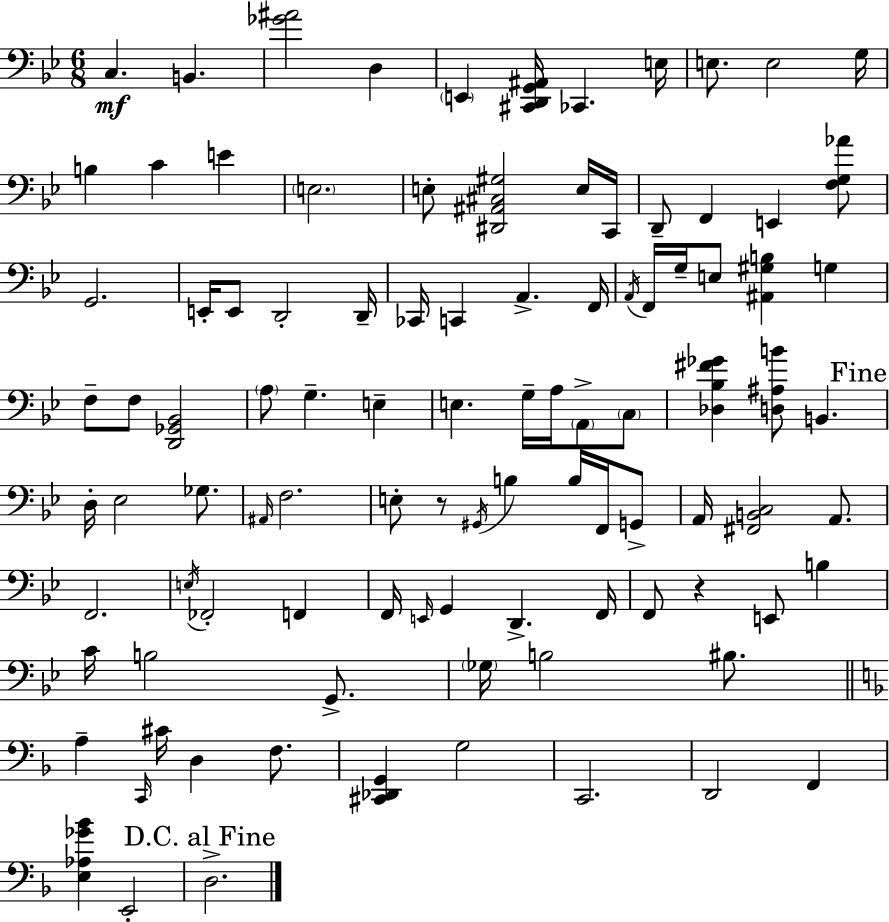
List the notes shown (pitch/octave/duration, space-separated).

C3/q. B2/q. [Gb4,A#4]/h D3/q E2/q [C#2,D2,G2,A#2]/s Cb2/q. E3/s E3/e. E3/h G3/s B3/q C4/q E4/q E3/h. E3/e [D#2,A#2,C#3,G#3]/h E3/s C2/s D2/e F2/q E2/q [F3,G3,Ab4]/e G2/h. E2/s E2/e D2/h D2/s Cb2/s C2/q A2/q. F2/s {A2/s} F2/s G3/s E3/e [A#2,G#3,B3]/q G3/q F3/e F3/e [D2,Gb2,Bb2]/h A3/e G3/q. E3/q E3/q. G3/s A3/s A2/e C3/e [Db3,Bb3,F#4,Gb4]/q [D3,A#3,B4]/e B2/q. D3/s Eb3/h Gb3/e. {A#2/s} F3/h. E3/e R/e {G#2/s} B3/q B3/s F2/s G2/e A2/s [F#2,B2,C3]/h A2/e. F2/h. {E3/s} Fb2/h F2/q F2/s {E2/s} G2/q D2/q. F2/s F2/e R/q E2/e B3/q C4/s B3/h G2/e. Gb3/s B3/h B#3/e. A3/q {C2/s} C#4/s D3/q F3/e. [C#2,Db2,G2]/q G3/h C2/h. D2/h F2/q [E3,Ab3,Gb4,Bb4]/q E2/h D3/h.